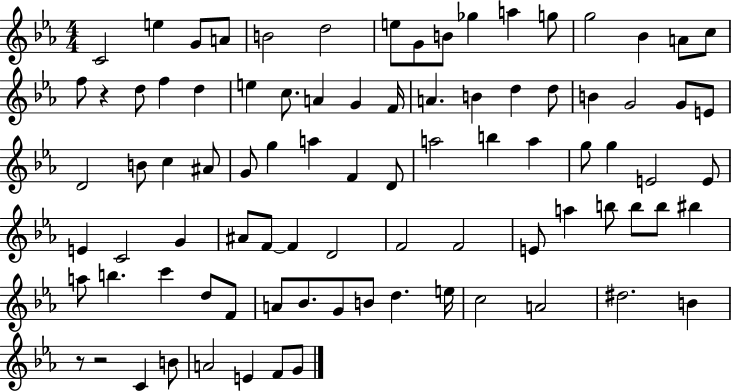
C4/h E5/q G4/e A4/e B4/h D5/h E5/e G4/e B4/e Gb5/q A5/q G5/e G5/h Bb4/q A4/e C5/e F5/e R/q D5/e F5/q D5/q E5/q C5/e. A4/q G4/q F4/s A4/q. B4/q D5/q D5/e B4/q G4/h G4/e E4/e D4/h B4/e C5/q A#4/e G4/e G5/q A5/q F4/q D4/e A5/h B5/q A5/q G5/e G5/q E4/h E4/e E4/q C4/h G4/q A#4/e F4/e F4/q D4/h F4/h F4/h E4/e A5/q B5/e B5/e B5/e B#5/q A5/e B5/q. C6/q D5/e F4/e A4/e Bb4/e. G4/e B4/e D5/q. E5/s C5/h A4/h D#5/h. B4/q R/e R/h C4/q B4/e A4/h E4/q F4/e G4/e